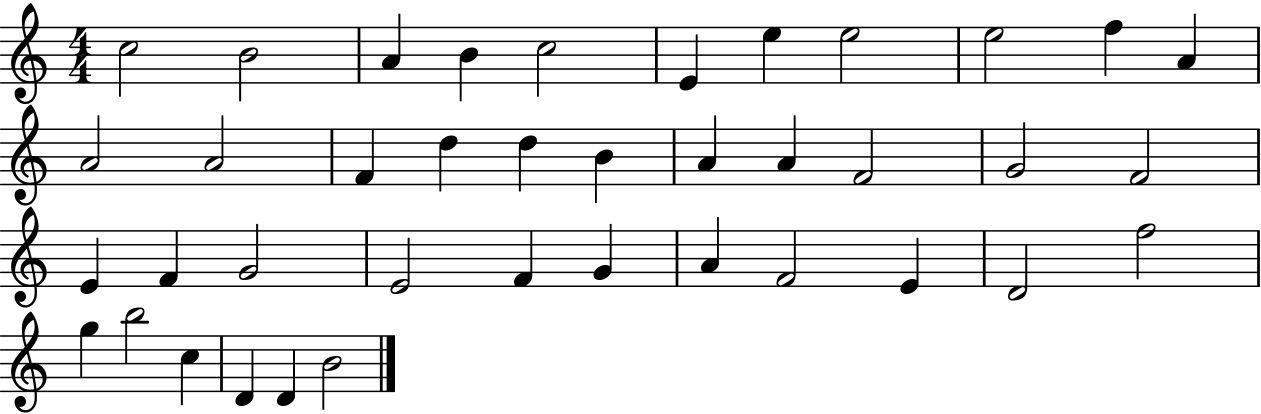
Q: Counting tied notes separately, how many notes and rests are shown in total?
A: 39